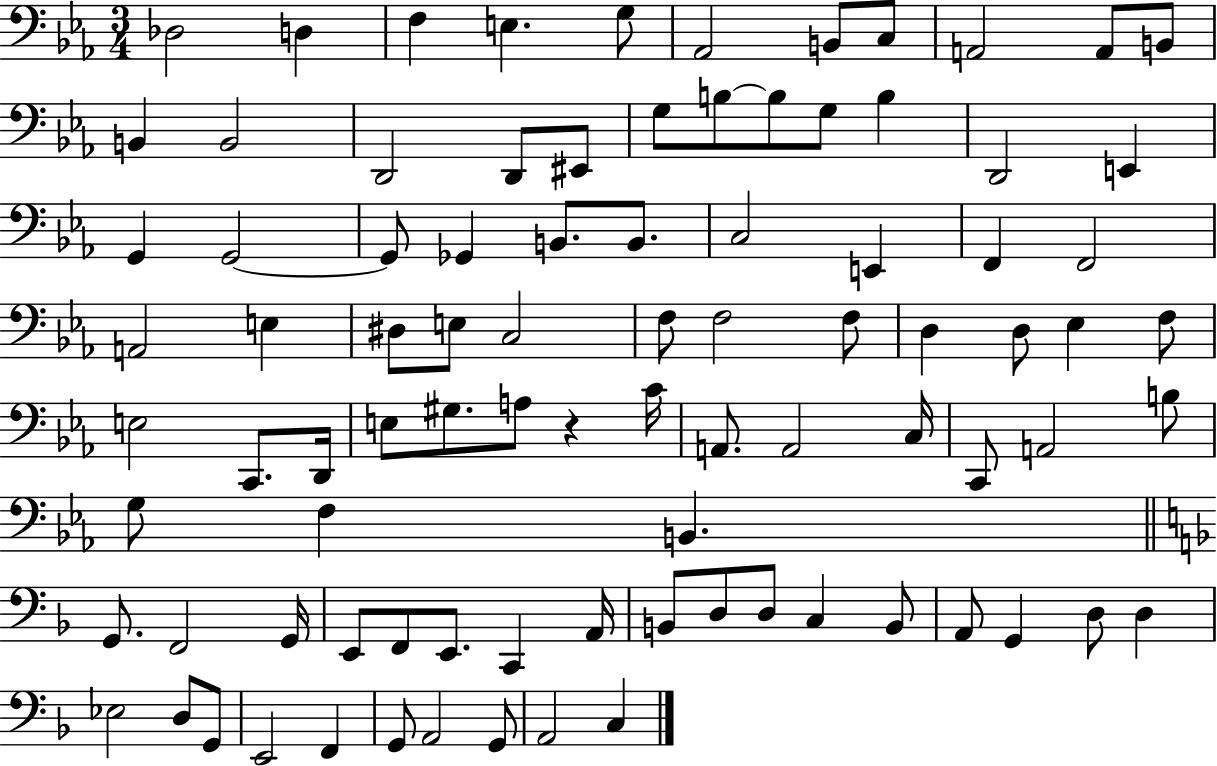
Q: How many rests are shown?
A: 1